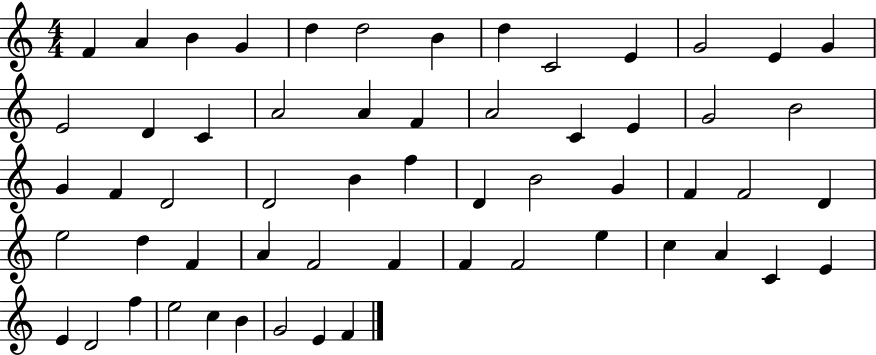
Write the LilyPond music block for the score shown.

{
  \clef treble
  \numericTimeSignature
  \time 4/4
  \key c \major
  f'4 a'4 b'4 g'4 | d''4 d''2 b'4 | d''4 c'2 e'4 | g'2 e'4 g'4 | \break e'2 d'4 c'4 | a'2 a'4 f'4 | a'2 c'4 e'4 | g'2 b'2 | \break g'4 f'4 d'2 | d'2 b'4 f''4 | d'4 b'2 g'4 | f'4 f'2 d'4 | \break e''2 d''4 f'4 | a'4 f'2 f'4 | f'4 f'2 e''4 | c''4 a'4 c'4 e'4 | \break e'4 d'2 f''4 | e''2 c''4 b'4 | g'2 e'4 f'4 | \bar "|."
}